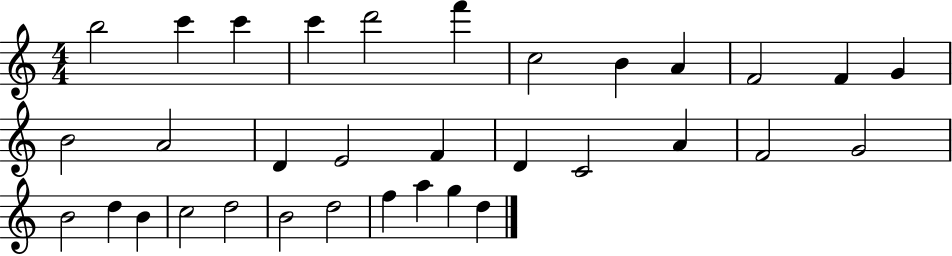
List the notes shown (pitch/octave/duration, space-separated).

B5/h C6/q C6/q C6/q D6/h F6/q C5/h B4/q A4/q F4/h F4/q G4/q B4/h A4/h D4/q E4/h F4/q D4/q C4/h A4/q F4/h G4/h B4/h D5/q B4/q C5/h D5/h B4/h D5/h F5/q A5/q G5/q D5/q